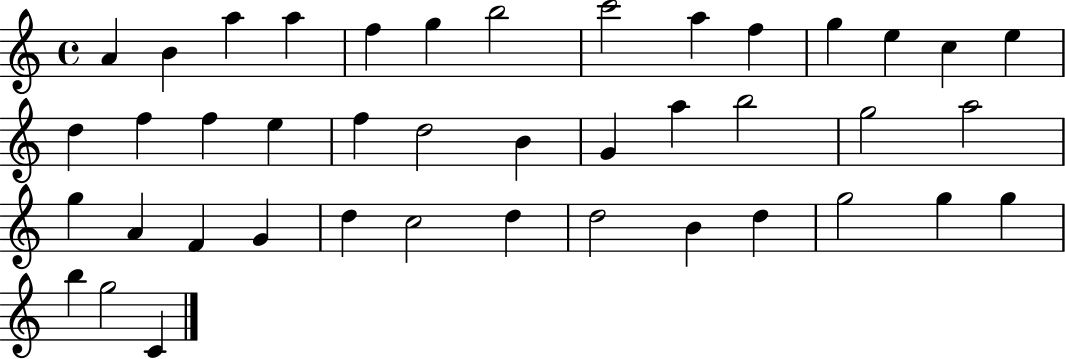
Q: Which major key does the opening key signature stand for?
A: C major